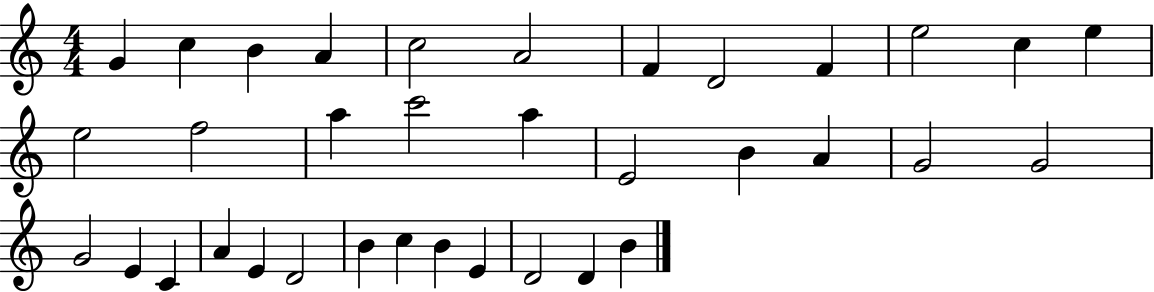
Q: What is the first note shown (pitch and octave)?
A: G4